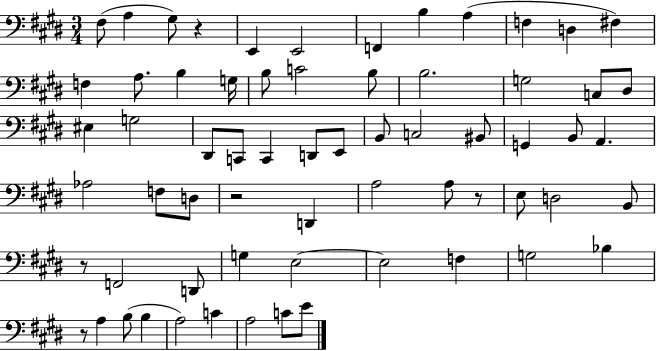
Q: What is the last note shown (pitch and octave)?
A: E4